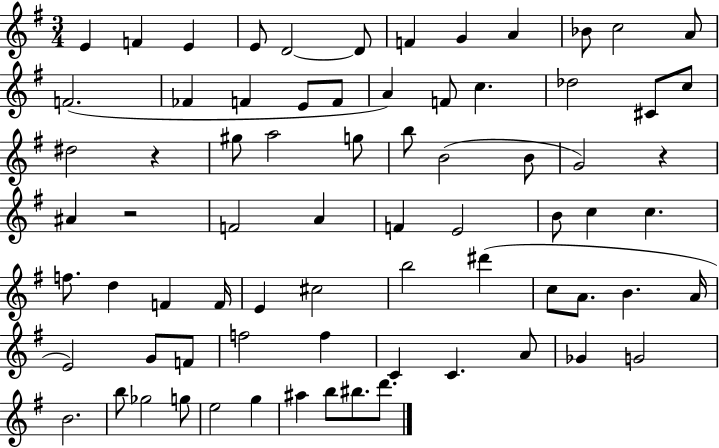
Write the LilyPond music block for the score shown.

{
  \clef treble
  \numericTimeSignature
  \time 3/4
  \key g \major
  e'4 f'4 e'4 | e'8 d'2~ d'8 | f'4 g'4 a'4 | bes'8 c''2 a'8 | \break f'2.( | fes'4 f'4 e'8 f'8 | a'4) f'8 c''4. | des''2 cis'8 c''8 | \break dis''2 r4 | gis''8 a''2 g''8 | b''8 b'2( b'8 | g'2) r4 | \break ais'4 r2 | f'2 a'4 | f'4 e'2 | b'8 c''4 c''4. | \break f''8. d''4 f'4 f'16 | e'4 cis''2 | b''2 dis'''4( | c''8 a'8. b'4. a'16 | \break e'2) g'8 f'8 | f''2 f''4 | c'4 c'4. a'8 | ges'4 g'2 | \break b'2. | b''8 ges''2 g''8 | e''2 g''4 | ais''4 b''8 bis''8. d'''8. | \break \bar "|."
}